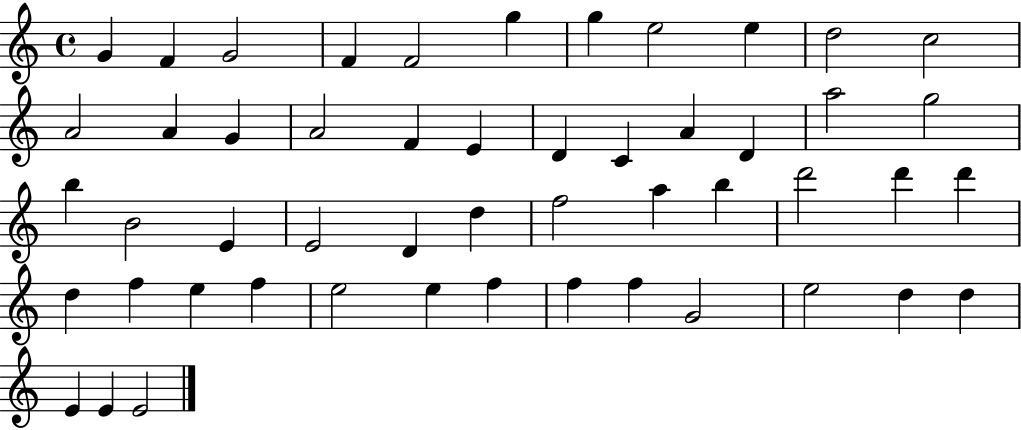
G4/q F4/q G4/h F4/q F4/h G5/q G5/q E5/h E5/q D5/h C5/h A4/h A4/q G4/q A4/h F4/q E4/q D4/q C4/q A4/q D4/q A5/h G5/h B5/q B4/h E4/q E4/h D4/q D5/q F5/h A5/q B5/q D6/h D6/q D6/q D5/q F5/q E5/q F5/q E5/h E5/q F5/q F5/q F5/q G4/h E5/h D5/q D5/q E4/q E4/q E4/h